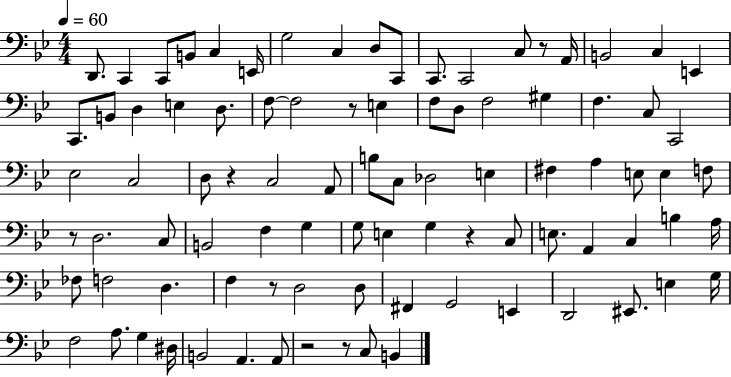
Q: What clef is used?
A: bass